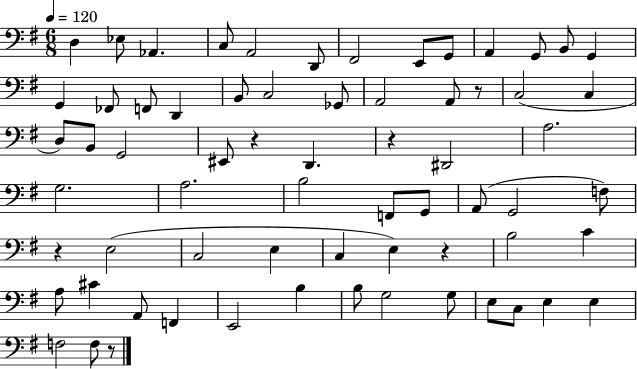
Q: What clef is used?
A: bass